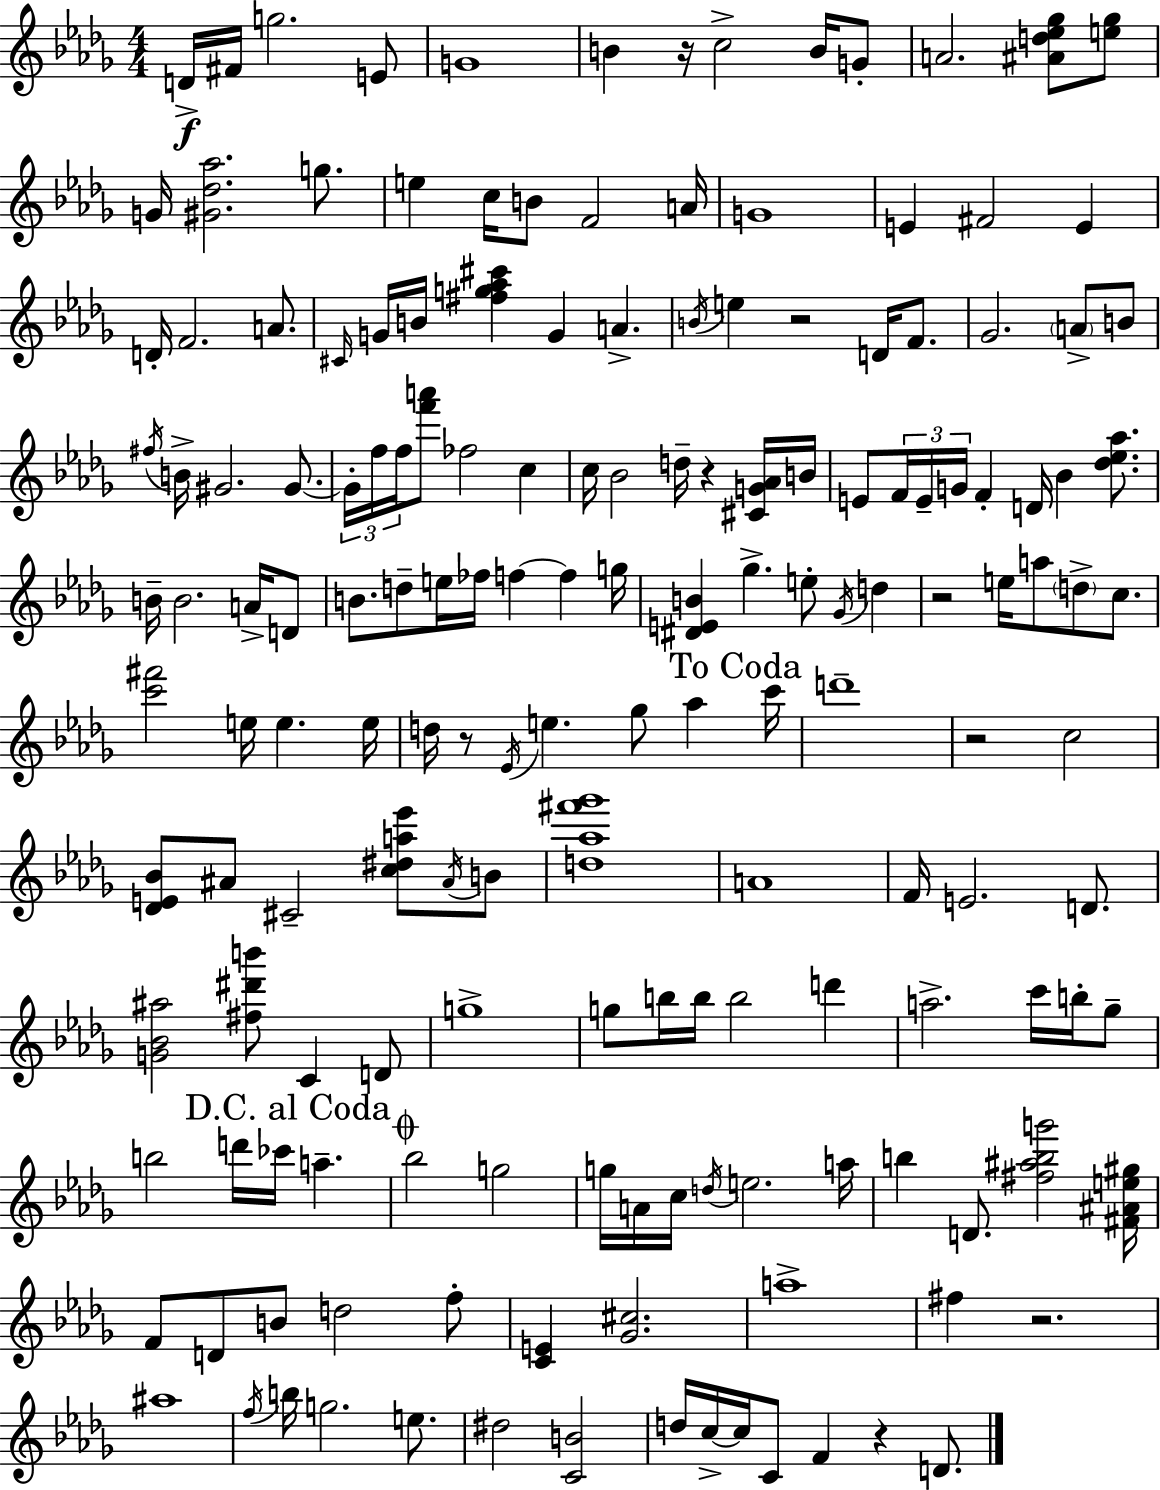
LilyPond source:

{
  \clef treble
  \numericTimeSignature
  \time 4/4
  \key bes \minor
  d'16->\f fis'16 g''2. e'8 | g'1 | b'4 r16 c''2-> b'16 g'8-. | a'2. <ais' d'' ees'' ges''>8 <e'' ges''>8 | \break g'16 <gis' des'' aes''>2. g''8. | e''4 c''16 b'8 f'2 a'16 | g'1 | e'4 fis'2 e'4 | \break d'16-. f'2. a'8. | \grace { cis'16 } g'16 b'16 <fis'' g'' aes'' cis'''>4 g'4 a'4.-> | \acciaccatura { b'16 } e''4 r2 d'16 f'8. | ges'2. \parenthesize a'8-> b'8 | \break \acciaccatura { fis''16 } b'16-> gis'2. gis'8.~ | \tuplet 3/2 { gis'16-. f''16 f''16 } <f''' a'''>8 fes''2 c''4 | c''16 bes'2 d''16-- r4 <cis' g' aes'>16 b'16 | e'8 \tuplet 3/2 { f'16 e'16-- g'16 } f'4-. d'16 bes'4 <des'' ees'' aes''>8. | \break b'16-- b'2. a'16-> d'8 | b'8. d''8-- e''16 fes''16 f''4~ f''4 g''16 | <dis' e' b'>4 ges''4.-> e''8-. \acciaccatura { ges'16 } d''4 | r2 e''16 a''8 \parenthesize d''8-> c''8. | \break <c''' fis'''>2 e''16 e''4. e''16 | d''16 r8 \acciaccatura { ees'16 } e''4. ges''8 aes''4 c'''16 | \once \override Score.RehearsalMark.break-visibility = #begin-of-line-invisible \once \override Score.RehearsalMark.self-alignment-X = #RIGHT \mark "To Coda" d'''1-- | r2 c''2 | \break <des' e' bes'>8 ais'8 cis'2-- <c'' dis'' a'' ees'''>8 \acciaccatura { ais'16 } b'8 | <d'' aes'' fis''' ges'''>1 | a'1 | f'16 e'2. d'8. | \break <g' bes' ais''>2 <fis'' dis''' b'''>8 c'4 d'8 | g''1-> | g''8 b''16 b''16 b''2 d'''4 | a''2.-> c'''16 b''16-. ges''8-- | \break b''2 d'''16 ces'''16 a''4.-- | \once \override Score.RehearsalMark.break-visibility = #begin-of-line-invisible \once \override Score.RehearsalMark.self-alignment-X = #RIGHT \mark "D.C. al Coda" <>^\markup { \musicglyph "scripts.coda" } bes''2 g''2 | g''16 a'16 c''16 \acciaccatura { d''16 } e''2. a''16 | b''4 d'8. <fis'' ais'' b'' g'''>2 <fis' ais' e'' gis''>16 | \break f'8 d'8 b'8 d''2 f''8-. | <c' e'>4 <ges' cis''>2. | a''1-> | fis''4 r2. | \break ais''1 | \acciaccatura { f''16 } b''16 g''2. e''8. | dis''2 <c' b'>2 | d''16 c''16->~ c''16 c'8 f'4 r4 d'8. | \break \bar "|."
}